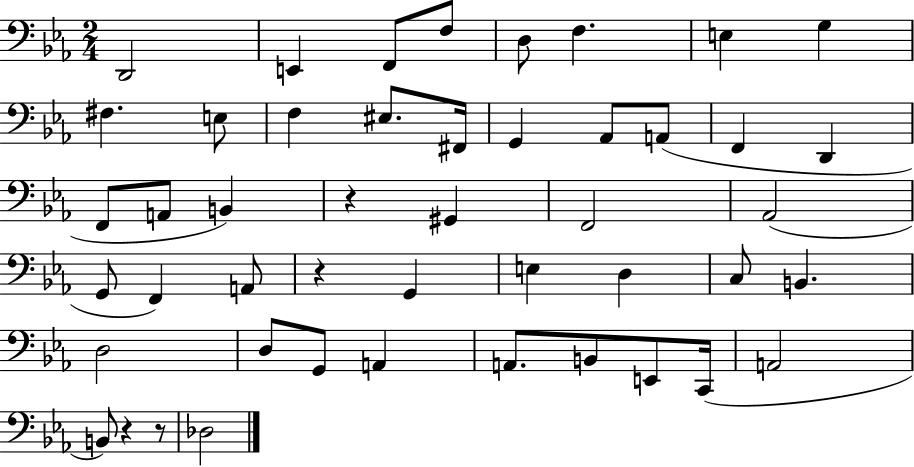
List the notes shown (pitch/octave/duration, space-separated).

D2/h E2/q F2/e F3/e D3/e F3/q. E3/q G3/q F#3/q. E3/e F3/q E#3/e. F#2/s G2/q Ab2/e A2/e F2/q D2/q F2/e A2/e B2/q R/q G#2/q F2/h Ab2/h G2/e F2/q A2/e R/q G2/q E3/q D3/q C3/e B2/q. D3/h D3/e G2/e A2/q A2/e. B2/e E2/e C2/s A2/h B2/e R/q R/e Db3/h